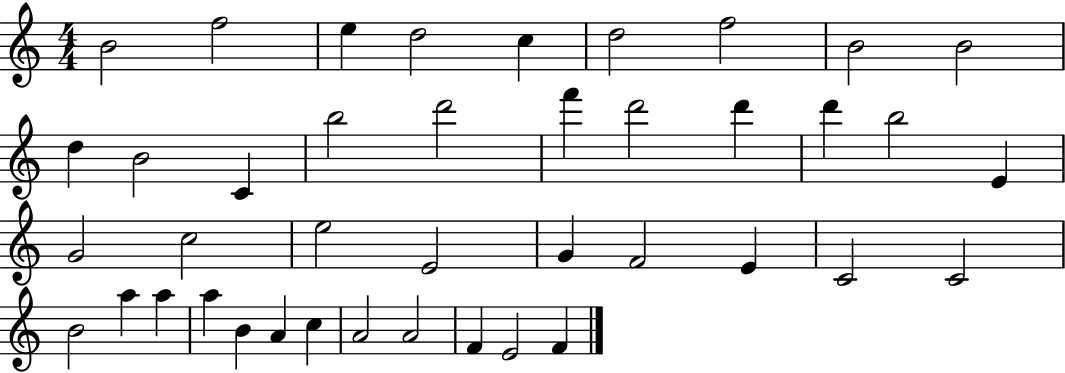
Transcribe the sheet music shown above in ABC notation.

X:1
T:
M:4/4
L:1/8
K:C
B4 f4 | e2 d4 c2 | d4 f4 | B4 B4 |
d2 B4 C2 | b4 d'4 | f'2 d'4 d'2 | d'2 b4 E2 |
G4 c4 | e4 E4 | G2 F4 E2 | C4 C4 |
B4 a2 a2 | a2 B2 A2 c2 | A4 A4 | F2 E4 F2 |]